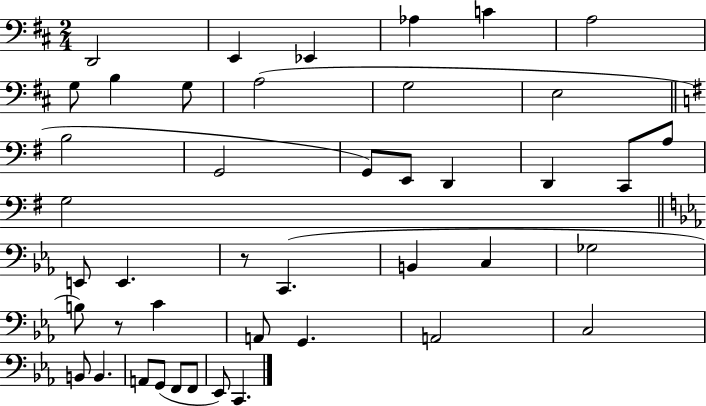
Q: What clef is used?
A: bass